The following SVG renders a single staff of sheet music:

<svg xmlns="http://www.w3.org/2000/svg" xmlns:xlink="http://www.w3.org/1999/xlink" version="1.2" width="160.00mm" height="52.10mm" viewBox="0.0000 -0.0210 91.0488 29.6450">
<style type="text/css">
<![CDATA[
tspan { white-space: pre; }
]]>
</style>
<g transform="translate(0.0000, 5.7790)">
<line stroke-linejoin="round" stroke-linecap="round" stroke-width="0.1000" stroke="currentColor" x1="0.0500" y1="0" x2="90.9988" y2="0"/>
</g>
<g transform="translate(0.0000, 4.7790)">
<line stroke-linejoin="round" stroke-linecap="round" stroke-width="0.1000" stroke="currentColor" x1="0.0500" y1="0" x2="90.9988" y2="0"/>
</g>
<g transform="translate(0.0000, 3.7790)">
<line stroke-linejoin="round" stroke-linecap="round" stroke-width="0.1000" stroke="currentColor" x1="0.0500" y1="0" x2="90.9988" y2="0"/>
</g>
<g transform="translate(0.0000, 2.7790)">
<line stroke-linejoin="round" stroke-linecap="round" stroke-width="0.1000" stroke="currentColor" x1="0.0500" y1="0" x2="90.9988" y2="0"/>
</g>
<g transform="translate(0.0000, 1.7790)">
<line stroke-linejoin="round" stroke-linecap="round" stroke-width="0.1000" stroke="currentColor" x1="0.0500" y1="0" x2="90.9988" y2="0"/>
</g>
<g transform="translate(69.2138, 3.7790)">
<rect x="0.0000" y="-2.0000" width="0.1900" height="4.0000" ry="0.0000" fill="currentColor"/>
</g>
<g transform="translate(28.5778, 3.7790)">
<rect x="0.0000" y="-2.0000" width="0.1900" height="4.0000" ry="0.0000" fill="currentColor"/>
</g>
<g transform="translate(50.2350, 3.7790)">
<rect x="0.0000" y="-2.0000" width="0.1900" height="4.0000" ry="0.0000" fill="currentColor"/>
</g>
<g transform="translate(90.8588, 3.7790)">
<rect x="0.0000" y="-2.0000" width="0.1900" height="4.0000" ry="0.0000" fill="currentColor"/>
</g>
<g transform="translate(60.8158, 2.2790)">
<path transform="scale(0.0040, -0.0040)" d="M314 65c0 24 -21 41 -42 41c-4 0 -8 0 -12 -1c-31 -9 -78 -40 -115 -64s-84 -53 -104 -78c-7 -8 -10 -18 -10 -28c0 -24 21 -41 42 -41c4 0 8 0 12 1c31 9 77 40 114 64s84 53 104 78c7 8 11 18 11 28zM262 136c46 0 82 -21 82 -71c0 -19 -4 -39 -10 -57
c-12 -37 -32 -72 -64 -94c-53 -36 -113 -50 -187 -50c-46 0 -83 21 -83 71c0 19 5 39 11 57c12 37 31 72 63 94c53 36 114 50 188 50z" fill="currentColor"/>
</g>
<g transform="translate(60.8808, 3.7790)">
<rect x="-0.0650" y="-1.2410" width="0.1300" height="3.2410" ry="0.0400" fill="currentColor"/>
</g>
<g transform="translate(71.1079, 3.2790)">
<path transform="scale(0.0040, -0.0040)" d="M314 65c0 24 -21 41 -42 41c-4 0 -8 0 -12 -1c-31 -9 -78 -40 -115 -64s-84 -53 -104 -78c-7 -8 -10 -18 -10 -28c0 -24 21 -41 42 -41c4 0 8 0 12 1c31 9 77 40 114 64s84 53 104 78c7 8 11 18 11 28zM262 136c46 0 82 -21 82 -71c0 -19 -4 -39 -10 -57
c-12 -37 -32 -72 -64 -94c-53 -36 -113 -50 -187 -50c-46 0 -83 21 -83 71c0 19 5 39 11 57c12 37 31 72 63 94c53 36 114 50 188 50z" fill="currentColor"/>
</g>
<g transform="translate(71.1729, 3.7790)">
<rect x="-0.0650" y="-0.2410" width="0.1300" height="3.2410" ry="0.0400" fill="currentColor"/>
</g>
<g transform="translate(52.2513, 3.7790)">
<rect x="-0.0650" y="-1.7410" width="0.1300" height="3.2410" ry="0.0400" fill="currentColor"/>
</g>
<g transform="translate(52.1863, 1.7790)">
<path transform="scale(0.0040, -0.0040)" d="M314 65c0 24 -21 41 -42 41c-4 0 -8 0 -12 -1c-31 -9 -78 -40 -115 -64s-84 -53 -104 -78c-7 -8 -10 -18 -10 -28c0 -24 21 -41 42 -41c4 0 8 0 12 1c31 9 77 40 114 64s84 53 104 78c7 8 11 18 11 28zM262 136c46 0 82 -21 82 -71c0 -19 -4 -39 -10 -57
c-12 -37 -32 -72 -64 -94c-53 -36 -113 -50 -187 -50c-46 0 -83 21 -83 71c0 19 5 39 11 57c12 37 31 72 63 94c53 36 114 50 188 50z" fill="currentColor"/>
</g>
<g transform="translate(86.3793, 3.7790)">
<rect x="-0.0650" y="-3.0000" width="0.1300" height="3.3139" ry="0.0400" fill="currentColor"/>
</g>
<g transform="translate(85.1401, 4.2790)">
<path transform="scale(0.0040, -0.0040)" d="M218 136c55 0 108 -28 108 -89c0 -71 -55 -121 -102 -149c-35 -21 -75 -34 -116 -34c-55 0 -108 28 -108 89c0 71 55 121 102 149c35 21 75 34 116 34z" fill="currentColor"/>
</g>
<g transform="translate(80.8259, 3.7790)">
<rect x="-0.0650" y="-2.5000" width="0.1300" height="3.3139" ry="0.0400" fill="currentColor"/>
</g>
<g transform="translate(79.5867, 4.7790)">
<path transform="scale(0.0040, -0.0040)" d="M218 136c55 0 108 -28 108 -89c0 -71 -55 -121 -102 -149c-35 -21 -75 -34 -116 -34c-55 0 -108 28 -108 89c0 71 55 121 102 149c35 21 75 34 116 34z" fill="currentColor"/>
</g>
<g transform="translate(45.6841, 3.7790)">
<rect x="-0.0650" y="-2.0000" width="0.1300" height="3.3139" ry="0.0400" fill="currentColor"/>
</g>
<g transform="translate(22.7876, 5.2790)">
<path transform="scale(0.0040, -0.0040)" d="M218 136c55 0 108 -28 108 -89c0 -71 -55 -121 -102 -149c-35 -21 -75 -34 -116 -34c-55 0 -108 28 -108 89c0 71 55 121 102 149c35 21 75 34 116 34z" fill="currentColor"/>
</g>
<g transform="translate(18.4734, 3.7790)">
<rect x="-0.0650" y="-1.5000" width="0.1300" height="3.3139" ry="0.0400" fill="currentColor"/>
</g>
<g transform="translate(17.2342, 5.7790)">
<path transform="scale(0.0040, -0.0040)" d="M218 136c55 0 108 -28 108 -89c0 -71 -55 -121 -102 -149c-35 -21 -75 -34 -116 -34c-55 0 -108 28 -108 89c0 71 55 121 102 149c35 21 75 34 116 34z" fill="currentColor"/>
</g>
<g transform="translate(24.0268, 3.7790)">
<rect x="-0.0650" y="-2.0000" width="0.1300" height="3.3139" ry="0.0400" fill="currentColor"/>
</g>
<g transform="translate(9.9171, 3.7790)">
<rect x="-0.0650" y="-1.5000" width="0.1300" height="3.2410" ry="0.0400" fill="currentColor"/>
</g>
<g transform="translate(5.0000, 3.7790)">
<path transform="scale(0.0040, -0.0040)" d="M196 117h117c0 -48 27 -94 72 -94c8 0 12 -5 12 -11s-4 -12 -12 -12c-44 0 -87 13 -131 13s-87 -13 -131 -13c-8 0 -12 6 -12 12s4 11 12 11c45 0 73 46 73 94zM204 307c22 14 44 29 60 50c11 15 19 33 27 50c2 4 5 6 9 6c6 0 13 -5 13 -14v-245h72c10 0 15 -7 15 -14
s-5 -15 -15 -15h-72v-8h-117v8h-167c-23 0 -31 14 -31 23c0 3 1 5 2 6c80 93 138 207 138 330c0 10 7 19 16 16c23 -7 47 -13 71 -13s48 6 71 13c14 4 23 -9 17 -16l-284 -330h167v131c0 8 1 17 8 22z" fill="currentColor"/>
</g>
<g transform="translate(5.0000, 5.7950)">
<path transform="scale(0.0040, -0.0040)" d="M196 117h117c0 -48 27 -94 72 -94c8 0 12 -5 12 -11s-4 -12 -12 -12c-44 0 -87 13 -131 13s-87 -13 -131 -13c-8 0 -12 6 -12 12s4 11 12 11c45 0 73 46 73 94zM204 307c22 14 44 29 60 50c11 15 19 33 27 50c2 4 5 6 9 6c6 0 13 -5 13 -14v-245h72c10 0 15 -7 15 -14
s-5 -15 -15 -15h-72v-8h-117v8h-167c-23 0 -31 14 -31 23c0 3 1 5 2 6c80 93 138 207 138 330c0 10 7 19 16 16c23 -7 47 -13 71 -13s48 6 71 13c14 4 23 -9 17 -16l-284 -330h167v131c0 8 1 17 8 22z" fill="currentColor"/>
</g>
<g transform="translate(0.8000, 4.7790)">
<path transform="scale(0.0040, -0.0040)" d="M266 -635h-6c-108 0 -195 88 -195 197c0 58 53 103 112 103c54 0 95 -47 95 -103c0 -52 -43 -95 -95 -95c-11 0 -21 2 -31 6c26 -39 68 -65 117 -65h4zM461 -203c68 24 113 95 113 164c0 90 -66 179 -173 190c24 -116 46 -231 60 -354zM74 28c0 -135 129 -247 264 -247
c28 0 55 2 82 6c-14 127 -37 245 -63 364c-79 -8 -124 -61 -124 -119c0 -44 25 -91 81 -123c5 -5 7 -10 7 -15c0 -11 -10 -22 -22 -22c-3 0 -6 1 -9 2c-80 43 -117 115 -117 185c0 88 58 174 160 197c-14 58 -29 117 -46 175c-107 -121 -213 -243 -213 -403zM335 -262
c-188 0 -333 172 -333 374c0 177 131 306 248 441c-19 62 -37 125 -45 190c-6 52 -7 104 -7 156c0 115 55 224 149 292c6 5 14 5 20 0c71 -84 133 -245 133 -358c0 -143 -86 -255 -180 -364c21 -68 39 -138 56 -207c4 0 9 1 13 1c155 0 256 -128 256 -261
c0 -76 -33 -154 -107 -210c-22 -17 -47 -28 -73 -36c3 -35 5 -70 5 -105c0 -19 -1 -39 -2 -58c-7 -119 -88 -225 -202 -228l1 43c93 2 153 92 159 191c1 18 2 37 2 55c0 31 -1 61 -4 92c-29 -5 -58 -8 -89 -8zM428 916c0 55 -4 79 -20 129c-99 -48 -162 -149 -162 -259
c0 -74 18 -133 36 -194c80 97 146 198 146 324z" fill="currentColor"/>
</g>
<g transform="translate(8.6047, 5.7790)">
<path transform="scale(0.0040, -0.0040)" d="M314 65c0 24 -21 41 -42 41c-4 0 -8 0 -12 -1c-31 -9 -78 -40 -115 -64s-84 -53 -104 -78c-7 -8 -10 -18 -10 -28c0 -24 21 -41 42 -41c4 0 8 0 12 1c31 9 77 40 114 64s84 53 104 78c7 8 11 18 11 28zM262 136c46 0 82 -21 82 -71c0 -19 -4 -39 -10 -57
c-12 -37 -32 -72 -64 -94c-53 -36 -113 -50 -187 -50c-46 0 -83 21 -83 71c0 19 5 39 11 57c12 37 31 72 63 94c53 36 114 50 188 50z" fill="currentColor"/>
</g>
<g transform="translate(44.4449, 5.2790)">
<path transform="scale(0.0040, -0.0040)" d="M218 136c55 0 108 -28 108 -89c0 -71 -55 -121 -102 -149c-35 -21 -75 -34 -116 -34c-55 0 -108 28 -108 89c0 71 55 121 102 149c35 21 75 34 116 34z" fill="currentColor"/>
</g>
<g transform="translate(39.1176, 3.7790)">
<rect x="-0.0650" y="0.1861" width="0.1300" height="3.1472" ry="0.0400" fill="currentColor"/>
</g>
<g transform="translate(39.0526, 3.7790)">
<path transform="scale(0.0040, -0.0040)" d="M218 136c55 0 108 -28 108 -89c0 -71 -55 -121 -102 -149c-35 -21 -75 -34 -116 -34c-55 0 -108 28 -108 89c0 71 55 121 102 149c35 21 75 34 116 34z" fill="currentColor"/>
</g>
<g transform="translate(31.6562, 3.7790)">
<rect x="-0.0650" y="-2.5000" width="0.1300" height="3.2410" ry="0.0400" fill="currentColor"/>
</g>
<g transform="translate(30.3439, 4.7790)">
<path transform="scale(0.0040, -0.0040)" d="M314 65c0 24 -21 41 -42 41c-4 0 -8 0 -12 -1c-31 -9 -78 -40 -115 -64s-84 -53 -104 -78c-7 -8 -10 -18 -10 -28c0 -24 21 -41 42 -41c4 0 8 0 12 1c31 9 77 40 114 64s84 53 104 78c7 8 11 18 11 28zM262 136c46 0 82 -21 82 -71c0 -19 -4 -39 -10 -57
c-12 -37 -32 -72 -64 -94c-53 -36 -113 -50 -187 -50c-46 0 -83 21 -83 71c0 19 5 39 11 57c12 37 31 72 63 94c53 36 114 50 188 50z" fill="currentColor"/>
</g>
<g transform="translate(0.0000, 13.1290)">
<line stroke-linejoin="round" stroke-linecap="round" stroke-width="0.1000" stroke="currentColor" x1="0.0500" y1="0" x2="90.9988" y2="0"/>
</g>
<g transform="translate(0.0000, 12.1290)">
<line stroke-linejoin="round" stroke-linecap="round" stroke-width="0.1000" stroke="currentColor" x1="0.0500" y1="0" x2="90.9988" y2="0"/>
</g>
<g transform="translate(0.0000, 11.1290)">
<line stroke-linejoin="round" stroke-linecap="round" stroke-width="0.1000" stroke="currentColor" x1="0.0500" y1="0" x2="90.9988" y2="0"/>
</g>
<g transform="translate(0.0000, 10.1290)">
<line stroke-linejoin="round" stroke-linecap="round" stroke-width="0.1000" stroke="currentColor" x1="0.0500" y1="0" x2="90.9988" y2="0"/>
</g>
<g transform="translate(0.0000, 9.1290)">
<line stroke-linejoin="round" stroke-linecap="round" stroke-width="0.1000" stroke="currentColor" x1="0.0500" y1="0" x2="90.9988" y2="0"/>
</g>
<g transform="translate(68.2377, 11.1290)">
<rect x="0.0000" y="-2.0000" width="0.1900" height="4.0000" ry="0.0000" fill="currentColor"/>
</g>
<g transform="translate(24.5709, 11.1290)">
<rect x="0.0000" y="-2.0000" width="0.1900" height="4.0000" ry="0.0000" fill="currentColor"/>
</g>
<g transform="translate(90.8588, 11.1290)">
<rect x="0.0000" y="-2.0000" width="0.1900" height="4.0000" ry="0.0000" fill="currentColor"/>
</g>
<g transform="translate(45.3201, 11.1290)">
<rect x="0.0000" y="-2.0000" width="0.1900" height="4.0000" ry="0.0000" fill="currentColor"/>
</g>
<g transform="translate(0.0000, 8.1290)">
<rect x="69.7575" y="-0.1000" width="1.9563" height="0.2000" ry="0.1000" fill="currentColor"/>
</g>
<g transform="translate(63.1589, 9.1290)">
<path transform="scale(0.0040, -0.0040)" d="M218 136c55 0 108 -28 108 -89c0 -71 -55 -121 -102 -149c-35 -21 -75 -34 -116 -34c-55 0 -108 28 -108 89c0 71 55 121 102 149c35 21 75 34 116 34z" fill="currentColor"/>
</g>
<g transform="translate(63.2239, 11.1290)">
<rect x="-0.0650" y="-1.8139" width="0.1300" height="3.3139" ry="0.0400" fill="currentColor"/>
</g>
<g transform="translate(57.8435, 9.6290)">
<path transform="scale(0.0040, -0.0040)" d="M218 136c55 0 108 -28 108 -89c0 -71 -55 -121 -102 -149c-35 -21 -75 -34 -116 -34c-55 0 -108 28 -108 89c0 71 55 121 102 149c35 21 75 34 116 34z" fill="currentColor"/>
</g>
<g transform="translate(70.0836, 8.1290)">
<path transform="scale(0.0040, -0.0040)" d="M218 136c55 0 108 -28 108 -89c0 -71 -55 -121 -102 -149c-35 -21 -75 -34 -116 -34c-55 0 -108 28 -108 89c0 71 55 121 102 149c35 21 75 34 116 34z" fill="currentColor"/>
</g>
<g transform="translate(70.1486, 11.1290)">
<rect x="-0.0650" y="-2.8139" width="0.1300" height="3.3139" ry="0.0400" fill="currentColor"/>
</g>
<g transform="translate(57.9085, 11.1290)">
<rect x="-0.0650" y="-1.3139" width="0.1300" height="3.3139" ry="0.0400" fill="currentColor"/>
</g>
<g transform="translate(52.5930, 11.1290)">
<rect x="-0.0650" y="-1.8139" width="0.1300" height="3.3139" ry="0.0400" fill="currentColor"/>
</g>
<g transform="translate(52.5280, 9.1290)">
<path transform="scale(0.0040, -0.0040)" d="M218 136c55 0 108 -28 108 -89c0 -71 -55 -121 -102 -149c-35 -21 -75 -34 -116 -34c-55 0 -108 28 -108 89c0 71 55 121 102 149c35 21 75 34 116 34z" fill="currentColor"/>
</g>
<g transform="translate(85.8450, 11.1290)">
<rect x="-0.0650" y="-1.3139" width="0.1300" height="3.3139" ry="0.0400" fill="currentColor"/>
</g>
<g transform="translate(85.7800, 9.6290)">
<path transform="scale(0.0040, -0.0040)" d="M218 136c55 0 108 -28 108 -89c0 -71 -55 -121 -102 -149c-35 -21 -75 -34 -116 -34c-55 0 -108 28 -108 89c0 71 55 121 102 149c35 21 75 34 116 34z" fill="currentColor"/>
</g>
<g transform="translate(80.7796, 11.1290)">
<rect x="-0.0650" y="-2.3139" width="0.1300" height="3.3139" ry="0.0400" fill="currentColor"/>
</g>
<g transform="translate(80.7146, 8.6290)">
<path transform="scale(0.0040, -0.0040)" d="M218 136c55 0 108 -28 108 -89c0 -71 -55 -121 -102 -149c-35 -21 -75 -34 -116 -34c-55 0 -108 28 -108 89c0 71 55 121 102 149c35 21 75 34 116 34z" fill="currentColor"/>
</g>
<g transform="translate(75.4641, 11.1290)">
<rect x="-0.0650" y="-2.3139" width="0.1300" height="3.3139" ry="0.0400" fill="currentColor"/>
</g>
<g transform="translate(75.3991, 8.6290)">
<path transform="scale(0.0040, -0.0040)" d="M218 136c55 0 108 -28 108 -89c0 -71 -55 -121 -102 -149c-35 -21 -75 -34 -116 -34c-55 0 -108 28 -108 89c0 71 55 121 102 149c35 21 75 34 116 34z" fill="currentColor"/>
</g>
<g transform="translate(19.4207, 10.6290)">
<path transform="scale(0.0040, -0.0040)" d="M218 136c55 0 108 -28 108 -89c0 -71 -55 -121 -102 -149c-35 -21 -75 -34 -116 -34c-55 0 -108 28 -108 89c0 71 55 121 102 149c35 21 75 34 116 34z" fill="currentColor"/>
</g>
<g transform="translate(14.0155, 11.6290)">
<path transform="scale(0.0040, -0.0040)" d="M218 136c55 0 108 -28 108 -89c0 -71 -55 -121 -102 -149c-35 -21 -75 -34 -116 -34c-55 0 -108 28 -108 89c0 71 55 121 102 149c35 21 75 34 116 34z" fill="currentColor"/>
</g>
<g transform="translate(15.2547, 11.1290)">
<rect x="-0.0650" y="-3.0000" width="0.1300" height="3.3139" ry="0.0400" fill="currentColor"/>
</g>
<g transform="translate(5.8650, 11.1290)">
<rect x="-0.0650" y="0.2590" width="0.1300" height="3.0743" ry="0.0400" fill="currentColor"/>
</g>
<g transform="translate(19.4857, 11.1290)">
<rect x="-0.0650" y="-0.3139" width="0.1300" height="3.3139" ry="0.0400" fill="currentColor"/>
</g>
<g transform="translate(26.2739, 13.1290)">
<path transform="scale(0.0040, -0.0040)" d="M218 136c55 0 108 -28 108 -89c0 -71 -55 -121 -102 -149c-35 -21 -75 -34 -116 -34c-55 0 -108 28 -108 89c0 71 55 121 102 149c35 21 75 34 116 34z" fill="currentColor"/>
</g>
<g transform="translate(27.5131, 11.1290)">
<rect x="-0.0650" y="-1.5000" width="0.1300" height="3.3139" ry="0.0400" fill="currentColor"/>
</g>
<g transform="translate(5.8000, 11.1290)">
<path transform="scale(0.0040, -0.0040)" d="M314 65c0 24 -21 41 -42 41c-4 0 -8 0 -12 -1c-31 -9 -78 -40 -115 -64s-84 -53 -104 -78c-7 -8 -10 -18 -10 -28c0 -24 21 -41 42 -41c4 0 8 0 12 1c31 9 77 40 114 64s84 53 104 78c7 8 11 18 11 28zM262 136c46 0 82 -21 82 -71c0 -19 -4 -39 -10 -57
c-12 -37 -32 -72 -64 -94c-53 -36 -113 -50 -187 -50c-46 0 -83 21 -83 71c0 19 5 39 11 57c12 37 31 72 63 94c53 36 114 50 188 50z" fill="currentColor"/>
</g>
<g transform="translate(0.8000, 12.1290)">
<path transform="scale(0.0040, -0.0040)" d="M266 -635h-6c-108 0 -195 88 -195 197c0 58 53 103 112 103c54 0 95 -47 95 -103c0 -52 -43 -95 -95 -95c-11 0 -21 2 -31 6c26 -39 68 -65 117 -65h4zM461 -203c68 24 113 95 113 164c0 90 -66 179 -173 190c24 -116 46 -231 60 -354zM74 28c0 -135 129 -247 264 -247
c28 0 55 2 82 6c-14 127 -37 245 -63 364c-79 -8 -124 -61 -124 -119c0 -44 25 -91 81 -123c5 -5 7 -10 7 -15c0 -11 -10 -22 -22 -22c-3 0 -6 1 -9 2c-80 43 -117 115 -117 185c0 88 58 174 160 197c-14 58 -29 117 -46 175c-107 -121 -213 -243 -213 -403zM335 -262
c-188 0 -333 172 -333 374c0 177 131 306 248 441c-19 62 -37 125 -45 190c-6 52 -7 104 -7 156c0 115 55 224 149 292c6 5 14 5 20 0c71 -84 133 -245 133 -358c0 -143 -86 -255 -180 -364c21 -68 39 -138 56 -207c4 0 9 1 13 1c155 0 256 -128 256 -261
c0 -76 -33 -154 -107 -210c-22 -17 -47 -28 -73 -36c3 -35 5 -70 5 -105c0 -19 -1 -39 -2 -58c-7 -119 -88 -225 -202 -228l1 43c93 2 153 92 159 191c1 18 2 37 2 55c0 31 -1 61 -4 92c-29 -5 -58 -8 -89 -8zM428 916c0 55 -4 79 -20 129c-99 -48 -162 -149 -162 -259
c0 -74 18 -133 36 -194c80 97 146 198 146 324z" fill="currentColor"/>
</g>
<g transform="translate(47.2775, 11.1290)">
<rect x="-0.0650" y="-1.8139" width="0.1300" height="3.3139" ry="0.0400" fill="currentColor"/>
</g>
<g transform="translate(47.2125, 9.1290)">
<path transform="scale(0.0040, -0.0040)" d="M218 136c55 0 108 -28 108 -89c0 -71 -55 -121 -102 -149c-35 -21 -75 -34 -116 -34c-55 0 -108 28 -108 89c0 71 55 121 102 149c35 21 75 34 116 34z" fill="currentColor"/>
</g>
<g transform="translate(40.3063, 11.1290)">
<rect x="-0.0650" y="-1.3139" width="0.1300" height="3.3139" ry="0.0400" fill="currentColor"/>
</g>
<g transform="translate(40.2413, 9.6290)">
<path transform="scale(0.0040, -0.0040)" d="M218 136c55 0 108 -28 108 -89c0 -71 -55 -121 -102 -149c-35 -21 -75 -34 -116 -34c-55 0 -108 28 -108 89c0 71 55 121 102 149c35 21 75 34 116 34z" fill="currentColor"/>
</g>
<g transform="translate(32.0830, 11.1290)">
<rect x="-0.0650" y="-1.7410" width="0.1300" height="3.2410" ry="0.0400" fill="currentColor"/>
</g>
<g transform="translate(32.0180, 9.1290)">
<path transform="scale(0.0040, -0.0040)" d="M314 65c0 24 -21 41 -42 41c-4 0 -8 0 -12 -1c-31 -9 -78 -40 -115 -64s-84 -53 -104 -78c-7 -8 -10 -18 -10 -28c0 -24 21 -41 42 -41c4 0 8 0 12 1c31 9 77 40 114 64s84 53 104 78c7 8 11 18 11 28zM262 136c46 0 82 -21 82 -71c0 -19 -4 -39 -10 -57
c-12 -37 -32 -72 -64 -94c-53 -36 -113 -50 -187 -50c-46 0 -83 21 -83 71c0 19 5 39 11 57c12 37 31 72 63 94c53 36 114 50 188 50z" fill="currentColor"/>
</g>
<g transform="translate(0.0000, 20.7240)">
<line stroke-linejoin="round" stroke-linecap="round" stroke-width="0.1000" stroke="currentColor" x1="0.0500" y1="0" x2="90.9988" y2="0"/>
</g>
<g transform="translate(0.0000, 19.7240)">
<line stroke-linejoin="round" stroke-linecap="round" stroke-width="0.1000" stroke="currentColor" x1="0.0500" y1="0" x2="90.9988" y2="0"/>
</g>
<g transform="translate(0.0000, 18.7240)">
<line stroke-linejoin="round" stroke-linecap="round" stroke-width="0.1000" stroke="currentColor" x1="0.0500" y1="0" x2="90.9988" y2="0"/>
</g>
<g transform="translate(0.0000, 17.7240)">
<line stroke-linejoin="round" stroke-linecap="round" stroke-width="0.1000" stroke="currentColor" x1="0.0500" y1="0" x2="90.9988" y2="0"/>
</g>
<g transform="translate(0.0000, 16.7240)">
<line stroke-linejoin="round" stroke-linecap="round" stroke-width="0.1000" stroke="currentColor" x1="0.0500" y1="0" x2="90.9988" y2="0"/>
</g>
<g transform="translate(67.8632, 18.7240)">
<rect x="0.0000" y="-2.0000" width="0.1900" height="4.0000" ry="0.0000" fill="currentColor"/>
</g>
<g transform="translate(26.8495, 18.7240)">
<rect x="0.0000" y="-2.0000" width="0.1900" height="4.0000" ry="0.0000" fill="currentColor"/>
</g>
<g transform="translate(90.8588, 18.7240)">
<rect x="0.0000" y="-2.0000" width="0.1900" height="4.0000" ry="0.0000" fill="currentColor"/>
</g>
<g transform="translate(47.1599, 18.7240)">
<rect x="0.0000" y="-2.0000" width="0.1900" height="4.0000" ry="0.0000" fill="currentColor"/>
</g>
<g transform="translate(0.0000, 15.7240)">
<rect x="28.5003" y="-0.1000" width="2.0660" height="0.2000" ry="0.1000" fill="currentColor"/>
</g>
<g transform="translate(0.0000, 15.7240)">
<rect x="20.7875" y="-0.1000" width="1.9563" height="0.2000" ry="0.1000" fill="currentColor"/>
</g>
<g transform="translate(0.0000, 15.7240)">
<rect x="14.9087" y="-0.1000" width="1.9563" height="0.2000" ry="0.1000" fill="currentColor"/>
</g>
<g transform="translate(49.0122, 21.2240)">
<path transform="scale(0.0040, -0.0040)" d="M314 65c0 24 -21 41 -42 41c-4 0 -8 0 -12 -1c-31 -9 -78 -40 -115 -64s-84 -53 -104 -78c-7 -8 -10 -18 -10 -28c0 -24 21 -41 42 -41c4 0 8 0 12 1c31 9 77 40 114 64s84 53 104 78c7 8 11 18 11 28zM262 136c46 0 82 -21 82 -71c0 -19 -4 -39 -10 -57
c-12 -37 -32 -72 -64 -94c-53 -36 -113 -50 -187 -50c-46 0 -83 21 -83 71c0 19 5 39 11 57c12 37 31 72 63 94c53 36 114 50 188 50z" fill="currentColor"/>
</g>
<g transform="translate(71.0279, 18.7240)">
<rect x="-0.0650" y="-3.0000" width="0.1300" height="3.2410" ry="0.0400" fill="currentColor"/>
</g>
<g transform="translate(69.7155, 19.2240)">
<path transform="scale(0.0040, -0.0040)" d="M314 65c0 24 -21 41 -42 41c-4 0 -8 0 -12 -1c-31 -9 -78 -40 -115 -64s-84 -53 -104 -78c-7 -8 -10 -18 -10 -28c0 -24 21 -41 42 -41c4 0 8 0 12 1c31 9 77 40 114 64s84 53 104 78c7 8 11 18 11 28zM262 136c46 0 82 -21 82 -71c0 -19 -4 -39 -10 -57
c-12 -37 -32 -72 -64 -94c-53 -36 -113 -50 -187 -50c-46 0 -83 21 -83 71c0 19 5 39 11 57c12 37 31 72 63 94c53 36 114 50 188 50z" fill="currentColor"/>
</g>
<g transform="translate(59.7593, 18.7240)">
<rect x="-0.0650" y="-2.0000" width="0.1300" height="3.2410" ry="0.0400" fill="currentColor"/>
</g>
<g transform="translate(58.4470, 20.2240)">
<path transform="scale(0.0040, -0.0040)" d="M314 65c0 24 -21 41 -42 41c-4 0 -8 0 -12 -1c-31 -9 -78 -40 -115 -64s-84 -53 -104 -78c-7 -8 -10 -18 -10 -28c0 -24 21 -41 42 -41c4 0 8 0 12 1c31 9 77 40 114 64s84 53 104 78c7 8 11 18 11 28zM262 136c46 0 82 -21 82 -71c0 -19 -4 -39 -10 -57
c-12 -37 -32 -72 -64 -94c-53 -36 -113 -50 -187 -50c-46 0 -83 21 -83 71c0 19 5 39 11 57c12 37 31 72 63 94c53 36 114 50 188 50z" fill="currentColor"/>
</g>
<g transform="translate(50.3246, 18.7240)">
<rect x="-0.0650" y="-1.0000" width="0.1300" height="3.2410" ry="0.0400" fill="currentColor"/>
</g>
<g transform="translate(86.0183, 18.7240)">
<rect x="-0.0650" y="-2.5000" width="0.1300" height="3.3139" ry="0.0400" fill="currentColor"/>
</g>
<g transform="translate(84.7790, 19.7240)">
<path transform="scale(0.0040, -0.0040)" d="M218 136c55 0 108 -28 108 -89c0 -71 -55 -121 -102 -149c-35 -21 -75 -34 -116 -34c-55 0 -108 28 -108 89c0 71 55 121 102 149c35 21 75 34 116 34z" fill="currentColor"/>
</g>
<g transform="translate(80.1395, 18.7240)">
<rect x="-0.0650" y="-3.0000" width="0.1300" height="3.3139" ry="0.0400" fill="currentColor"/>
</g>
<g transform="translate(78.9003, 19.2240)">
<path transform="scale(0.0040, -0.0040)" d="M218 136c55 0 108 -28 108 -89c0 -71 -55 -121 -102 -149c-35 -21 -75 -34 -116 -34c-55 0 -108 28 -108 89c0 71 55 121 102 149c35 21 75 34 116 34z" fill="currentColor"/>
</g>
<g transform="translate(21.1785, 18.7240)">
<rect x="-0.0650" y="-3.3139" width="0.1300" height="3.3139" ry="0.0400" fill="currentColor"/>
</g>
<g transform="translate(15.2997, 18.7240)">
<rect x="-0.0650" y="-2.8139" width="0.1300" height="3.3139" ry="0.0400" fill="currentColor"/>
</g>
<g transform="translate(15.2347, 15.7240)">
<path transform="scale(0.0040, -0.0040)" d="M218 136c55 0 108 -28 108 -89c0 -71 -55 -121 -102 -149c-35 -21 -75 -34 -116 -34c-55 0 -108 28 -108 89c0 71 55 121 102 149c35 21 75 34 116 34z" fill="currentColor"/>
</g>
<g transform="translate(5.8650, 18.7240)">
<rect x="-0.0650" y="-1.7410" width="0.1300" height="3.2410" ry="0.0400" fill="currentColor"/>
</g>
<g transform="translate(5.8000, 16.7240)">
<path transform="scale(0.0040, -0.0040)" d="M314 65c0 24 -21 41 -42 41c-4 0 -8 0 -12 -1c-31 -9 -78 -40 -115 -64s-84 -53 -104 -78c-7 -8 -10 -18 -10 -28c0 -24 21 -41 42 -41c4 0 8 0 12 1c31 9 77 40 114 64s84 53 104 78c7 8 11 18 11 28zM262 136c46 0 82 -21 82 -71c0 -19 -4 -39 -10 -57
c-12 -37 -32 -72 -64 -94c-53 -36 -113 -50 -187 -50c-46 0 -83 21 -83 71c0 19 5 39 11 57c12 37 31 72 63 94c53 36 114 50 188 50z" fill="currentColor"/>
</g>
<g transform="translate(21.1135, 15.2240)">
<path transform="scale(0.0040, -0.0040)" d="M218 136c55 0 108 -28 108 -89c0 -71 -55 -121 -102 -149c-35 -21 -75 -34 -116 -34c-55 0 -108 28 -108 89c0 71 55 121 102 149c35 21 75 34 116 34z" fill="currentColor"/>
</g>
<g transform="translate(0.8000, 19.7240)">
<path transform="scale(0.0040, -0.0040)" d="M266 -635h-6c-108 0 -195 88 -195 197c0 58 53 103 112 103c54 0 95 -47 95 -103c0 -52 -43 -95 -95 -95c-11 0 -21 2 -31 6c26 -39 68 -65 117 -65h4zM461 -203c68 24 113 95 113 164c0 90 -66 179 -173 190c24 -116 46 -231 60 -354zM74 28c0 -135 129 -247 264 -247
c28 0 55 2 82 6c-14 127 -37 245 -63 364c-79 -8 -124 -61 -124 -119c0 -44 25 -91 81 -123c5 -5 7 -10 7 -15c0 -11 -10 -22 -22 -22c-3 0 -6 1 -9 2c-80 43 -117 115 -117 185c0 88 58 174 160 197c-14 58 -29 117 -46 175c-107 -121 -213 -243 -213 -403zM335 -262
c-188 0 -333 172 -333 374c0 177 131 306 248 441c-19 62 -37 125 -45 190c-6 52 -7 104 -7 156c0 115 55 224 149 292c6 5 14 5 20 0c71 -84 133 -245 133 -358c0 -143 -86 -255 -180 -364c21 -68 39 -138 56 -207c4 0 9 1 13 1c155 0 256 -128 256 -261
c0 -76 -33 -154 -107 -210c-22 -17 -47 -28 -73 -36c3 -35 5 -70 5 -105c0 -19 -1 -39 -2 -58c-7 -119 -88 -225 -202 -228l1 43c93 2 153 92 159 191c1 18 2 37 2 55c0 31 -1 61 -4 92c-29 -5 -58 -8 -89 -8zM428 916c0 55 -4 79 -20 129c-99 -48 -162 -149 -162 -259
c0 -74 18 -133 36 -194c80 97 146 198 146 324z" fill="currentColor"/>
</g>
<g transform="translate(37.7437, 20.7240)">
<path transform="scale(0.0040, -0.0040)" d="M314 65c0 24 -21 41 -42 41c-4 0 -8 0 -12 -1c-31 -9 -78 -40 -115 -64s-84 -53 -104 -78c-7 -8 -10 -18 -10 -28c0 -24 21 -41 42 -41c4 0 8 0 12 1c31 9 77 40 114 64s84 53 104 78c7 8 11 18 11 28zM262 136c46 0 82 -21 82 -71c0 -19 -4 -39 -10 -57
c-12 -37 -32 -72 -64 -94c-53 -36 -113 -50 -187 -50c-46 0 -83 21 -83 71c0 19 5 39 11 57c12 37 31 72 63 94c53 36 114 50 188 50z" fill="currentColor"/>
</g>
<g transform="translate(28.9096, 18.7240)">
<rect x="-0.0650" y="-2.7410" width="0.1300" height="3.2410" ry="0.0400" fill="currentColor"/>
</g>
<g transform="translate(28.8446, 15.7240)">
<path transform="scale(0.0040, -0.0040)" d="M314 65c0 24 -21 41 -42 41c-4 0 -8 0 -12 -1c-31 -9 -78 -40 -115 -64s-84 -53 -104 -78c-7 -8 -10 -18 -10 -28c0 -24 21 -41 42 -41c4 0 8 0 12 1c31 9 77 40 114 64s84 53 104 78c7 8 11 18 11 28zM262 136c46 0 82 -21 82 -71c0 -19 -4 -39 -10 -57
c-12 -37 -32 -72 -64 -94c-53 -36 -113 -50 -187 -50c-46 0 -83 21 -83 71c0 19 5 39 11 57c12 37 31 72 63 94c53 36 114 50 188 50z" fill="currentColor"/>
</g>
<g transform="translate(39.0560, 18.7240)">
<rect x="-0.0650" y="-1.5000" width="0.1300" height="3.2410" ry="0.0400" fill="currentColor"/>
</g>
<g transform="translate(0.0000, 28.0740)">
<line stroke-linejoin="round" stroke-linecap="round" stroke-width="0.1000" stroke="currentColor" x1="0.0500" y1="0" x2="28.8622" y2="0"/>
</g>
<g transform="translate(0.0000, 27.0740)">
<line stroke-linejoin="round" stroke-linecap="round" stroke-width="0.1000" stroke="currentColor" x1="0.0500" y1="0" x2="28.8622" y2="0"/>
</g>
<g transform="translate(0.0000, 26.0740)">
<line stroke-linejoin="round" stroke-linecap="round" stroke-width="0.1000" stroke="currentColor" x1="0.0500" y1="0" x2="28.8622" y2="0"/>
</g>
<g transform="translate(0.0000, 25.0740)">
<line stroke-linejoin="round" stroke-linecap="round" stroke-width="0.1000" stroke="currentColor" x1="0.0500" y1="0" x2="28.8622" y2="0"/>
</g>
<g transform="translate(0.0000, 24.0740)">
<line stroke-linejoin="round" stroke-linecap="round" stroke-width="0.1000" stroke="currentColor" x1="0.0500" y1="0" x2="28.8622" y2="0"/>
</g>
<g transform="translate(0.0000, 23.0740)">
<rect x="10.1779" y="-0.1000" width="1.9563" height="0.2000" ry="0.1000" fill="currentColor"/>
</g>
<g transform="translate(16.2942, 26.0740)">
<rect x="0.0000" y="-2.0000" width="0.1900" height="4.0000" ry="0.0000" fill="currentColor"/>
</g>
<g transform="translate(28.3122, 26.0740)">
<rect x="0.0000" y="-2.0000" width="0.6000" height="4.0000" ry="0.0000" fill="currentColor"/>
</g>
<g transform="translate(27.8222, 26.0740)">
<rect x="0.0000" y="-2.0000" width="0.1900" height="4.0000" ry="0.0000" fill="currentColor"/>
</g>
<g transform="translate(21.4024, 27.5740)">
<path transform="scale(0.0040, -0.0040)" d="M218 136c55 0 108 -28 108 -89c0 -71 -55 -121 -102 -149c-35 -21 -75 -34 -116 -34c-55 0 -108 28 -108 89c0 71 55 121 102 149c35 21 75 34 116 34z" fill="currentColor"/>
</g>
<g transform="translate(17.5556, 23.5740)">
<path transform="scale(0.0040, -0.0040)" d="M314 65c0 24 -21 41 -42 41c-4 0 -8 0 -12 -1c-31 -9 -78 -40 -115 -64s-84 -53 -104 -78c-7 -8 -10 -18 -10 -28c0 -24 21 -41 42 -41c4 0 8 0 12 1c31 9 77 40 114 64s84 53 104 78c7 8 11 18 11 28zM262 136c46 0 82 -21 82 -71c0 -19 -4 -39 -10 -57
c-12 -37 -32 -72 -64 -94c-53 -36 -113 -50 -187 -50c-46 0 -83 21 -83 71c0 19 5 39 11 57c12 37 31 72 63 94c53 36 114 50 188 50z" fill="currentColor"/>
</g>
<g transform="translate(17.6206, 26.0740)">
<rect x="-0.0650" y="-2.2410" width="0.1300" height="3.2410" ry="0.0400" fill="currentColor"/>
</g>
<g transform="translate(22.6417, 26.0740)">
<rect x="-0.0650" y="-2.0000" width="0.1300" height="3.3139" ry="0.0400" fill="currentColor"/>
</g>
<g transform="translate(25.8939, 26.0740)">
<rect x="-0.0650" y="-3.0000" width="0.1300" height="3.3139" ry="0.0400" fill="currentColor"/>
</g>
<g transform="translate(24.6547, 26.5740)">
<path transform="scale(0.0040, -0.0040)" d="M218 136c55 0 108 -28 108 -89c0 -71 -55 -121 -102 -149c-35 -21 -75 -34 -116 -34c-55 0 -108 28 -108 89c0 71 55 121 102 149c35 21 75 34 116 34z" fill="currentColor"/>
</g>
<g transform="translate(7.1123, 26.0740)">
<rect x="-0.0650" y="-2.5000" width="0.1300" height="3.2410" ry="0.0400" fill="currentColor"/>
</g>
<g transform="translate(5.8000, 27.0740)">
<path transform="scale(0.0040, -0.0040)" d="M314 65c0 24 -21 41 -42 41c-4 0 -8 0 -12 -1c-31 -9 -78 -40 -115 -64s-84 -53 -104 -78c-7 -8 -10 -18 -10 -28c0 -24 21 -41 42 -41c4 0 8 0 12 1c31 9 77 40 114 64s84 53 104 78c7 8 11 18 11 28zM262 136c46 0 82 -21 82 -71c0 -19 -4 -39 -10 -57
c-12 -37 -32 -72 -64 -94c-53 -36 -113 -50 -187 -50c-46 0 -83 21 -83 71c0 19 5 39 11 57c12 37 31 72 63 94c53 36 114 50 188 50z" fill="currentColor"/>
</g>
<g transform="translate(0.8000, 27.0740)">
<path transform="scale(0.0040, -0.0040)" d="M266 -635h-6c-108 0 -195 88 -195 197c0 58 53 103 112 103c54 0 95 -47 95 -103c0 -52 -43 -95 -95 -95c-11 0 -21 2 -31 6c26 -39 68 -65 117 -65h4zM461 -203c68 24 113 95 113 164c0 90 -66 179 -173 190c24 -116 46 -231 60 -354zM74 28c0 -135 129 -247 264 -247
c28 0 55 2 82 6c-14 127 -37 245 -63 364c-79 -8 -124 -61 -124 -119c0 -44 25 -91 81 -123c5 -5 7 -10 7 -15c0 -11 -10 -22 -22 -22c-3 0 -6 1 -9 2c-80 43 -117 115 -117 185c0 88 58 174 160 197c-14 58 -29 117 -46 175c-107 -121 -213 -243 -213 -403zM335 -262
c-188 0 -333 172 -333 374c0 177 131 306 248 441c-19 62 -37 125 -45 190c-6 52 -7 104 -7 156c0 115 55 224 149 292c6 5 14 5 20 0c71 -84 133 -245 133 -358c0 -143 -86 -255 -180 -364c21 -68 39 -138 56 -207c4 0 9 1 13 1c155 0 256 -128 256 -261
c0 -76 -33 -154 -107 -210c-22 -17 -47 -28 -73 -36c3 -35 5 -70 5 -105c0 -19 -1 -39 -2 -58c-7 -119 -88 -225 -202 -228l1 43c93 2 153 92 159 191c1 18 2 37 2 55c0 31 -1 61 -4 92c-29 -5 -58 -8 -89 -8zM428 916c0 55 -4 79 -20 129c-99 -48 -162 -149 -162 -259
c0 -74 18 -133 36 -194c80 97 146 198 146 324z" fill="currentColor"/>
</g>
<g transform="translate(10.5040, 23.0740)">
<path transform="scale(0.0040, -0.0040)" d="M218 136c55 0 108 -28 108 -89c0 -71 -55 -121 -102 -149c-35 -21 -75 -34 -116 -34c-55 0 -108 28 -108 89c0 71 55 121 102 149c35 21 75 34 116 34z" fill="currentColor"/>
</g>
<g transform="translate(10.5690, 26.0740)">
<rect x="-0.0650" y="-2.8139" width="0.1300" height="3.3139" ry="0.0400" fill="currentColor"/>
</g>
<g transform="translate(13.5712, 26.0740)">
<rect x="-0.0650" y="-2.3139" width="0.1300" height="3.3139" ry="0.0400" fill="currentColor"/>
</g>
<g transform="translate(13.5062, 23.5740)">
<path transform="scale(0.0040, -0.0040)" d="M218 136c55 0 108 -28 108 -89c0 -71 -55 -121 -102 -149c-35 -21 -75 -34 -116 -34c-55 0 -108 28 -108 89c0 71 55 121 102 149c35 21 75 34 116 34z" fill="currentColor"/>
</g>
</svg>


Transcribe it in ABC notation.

X:1
T:
M:4/4
L:1/8
K:C
E4 E2 F2 | G4 B2 F2 | f4 e4 | c4 G2 A2 |
B4 A2 c2 | E2 f4 e2 | f2 f2 e2 f2 | a2 g2 g2 e2 |
f4 a2 b2 | a4 E4 | D4 F4 | A4 A2 G2 |
G4 a2 g2 | g4 F2 A2 |]